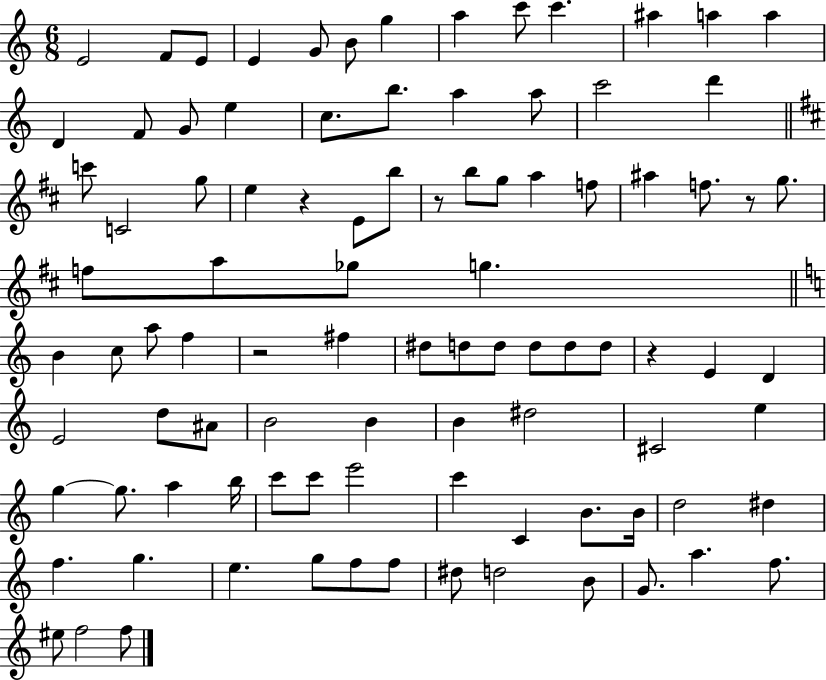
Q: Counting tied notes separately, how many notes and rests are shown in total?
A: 95